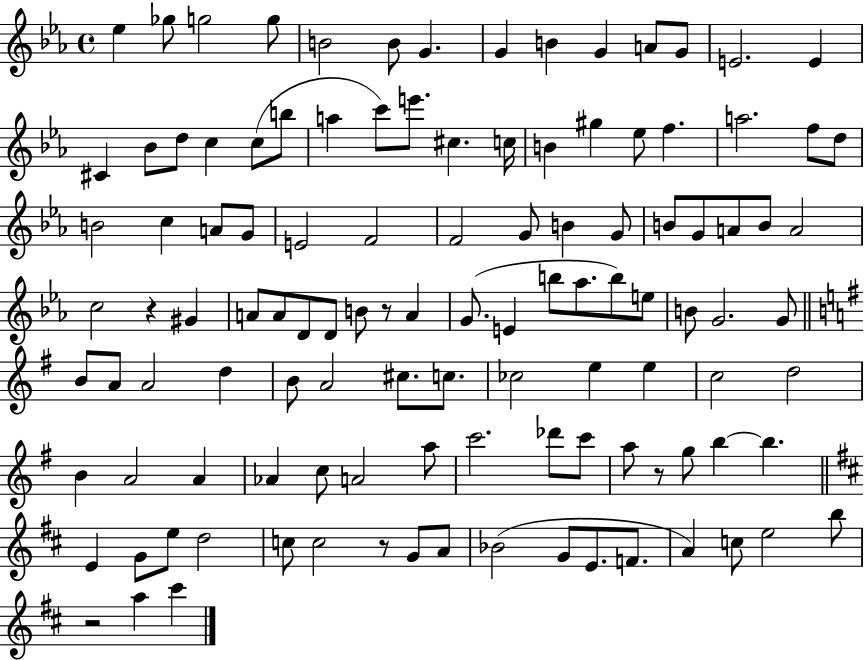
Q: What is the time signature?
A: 4/4